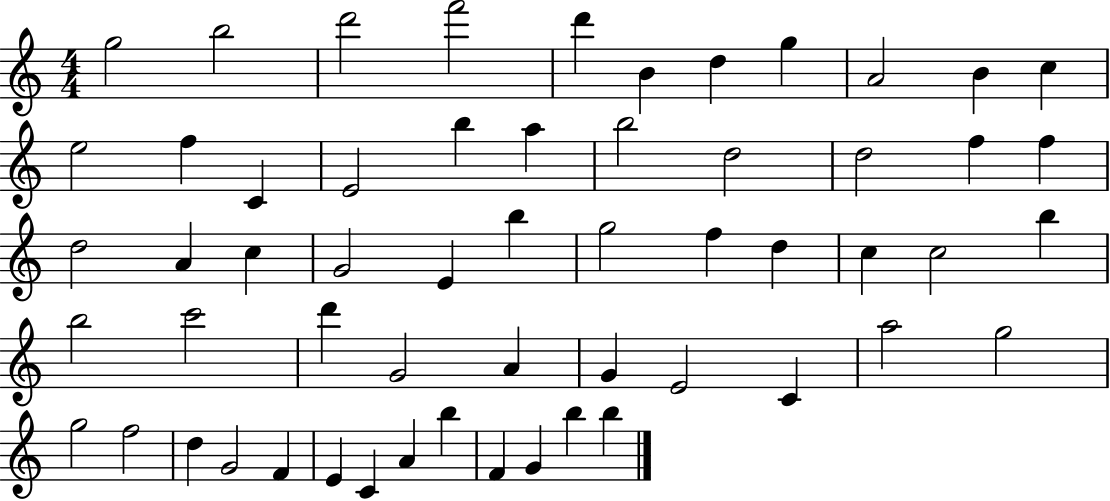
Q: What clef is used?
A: treble